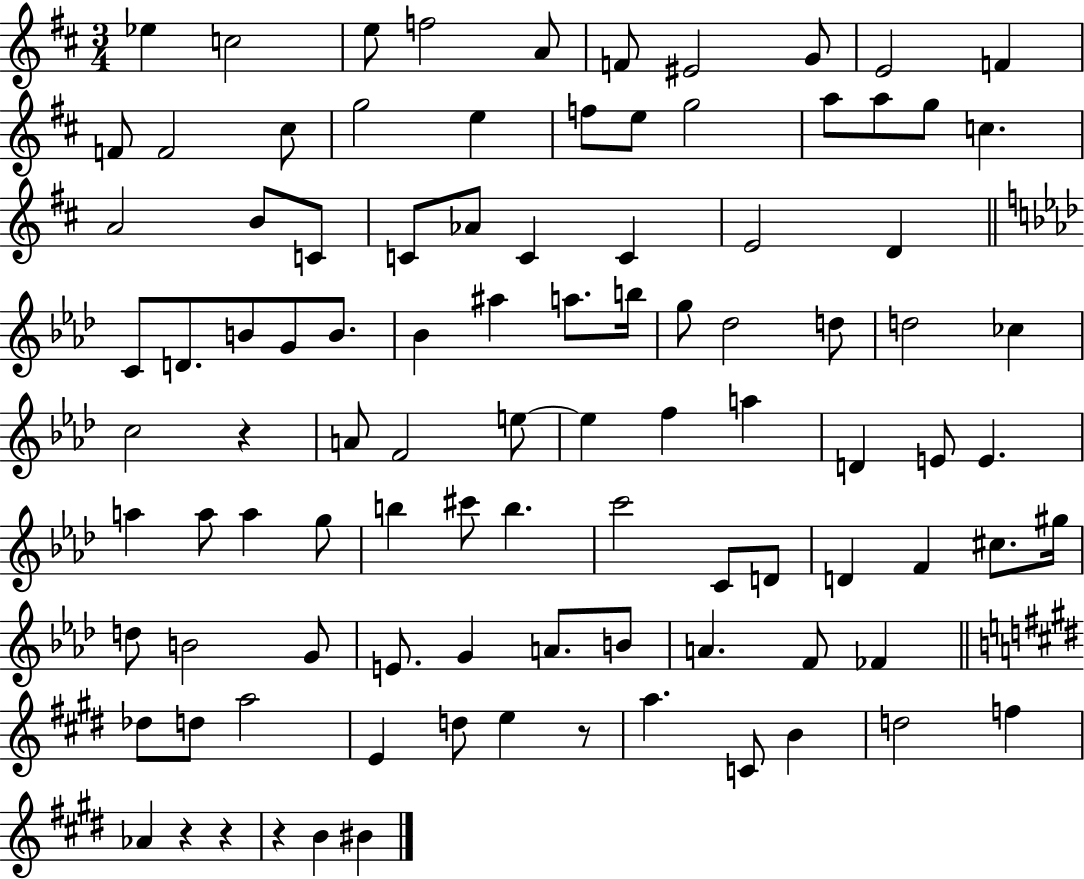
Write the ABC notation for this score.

X:1
T:
M:3/4
L:1/8
K:D
_e2 =c4 | e =f4 A | =F ^E4 G | E4 =F2 |
=F =F4 c | g4 e2 | =f e g4 | a a g =c3 |
A4 B =C | =C _A =C2 =C2 | E4 D2 ||
K:Ab
C =D3/2 =B G =B3/2 | B2 ^a2 =a3/2 =b/2 | g d4 =d | =d4 _c2 |
c4 z2 | =A F4 =e- | =e2 f2 =a2 | =D2 =E =E3 |
=a2 =a =a2 g | =b2 ^c' =b3 | c'4 C =D | =D2 F2 ^c3/2 ^g/2 |
=d =B4 G | =E3/2 G2 =A3/2 =B | =A3 F _F2 ||
K:E
_d =d a4 | E2 =d e2 z | a3 =C B2 | =d4 =f2 |
_A2 z2 z2 | z2 B2 ^B2 |]